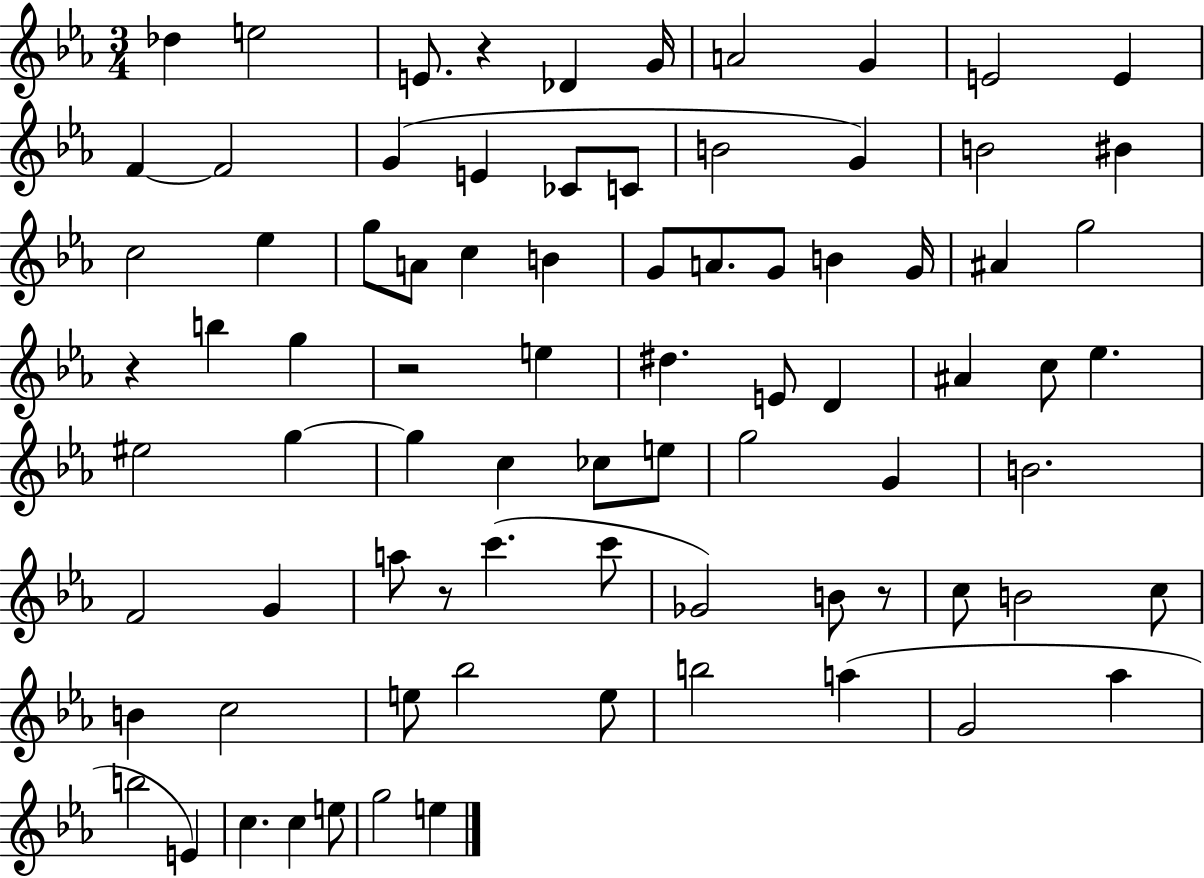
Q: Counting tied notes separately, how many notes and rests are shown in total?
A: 81